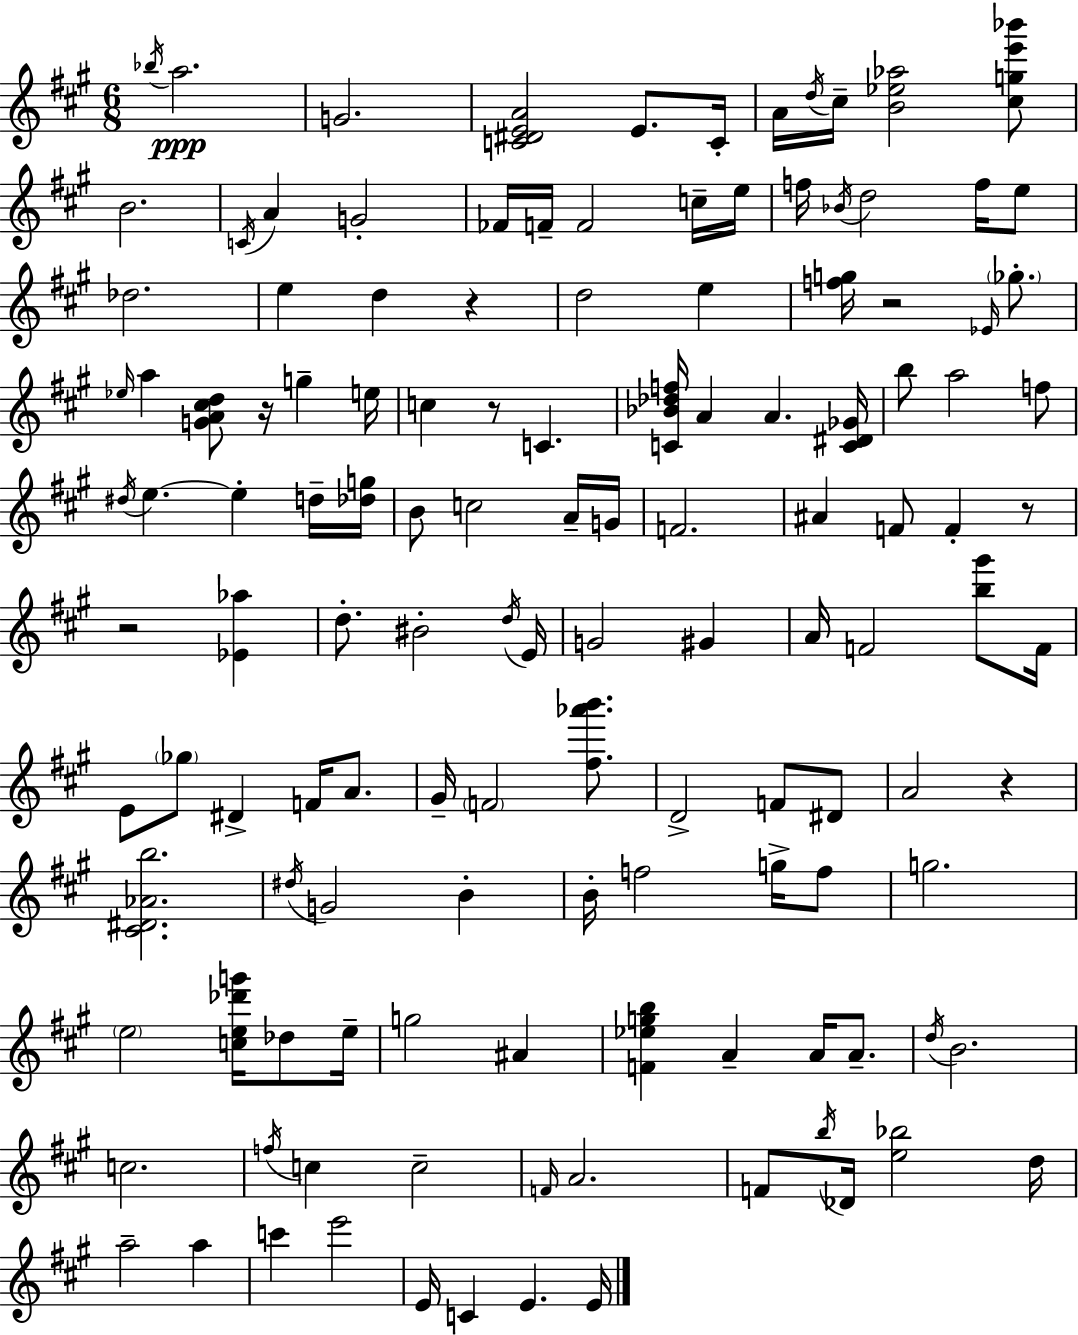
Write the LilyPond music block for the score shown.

{
  \clef treble
  \numericTimeSignature
  \time 6/8
  \key a \major
  \acciaccatura { bes''16 }\ppp a''2. | g'2. | <c' dis' e' a'>2 e'8. c'16-. | a'16 \acciaccatura { d''16 } cis''16-- <b' ees'' aes''>2 <cis'' g'' e''' bes'''>8 | \break b'2. | \acciaccatura { c'16 } a'4 g'2-. | fes'16 f'16-- f'2 c''16-- e''16 | f''16 \acciaccatura { bes'16 } d''2 f''16 e''8 | \break des''2. | e''4 d''4 r4 | d''2 e''4 | <f'' g''>16 r2 \grace { ees'16 } \parenthesize ges''8.-. | \break \grace { ees''16 } a''4 <g' a' cis'' d''>8 r16 g''4-- e''16 | c''4 r8 c'4. | <c' bes' des'' f''>16 a'4 a'4. <c' dis' ges'>16 | b''8 a''2 f''8 | \break \acciaccatura { dis''16 } e''4.~ e''4-. d''16-- <des'' g''>16 | b'8 c''2 a'16-- g'16 | f'2. | ais'4 f'8 f'4-. r8 | \break r2 <ees' aes''>4 | d''8.-. bis'2-. \acciaccatura { d''16 } e'16 | g'2 gis'4 | a'16 f'2 <b'' gis'''>8 f'16 | \break e'8 \parenthesize ges''8 dis'4-> f'16 a'8. | gis'16-- \parenthesize f'2 <fis'' aes''' b'''>8. | d'2-> f'8 dis'8 | a'2 r4 | \break <cis' dis' aes' b''>2. | \acciaccatura { dis''16 } g'2 b'4-. | b'16-. f''2 g''16-> f''8 | g''2. | \break \parenthesize e''2 <c'' e'' des''' g'''>16 des''8 e''16-- | g''2 ais'4 | <f' ees'' g'' b''>4 a'4-- a'16 a'8.-- | \acciaccatura { d''16 } b'2. | \break c''2. | \acciaccatura { f''16 } c''4 c''2-- | \grace { f'16 } a'2. | f'8 \acciaccatura { b''16 } des'16 <e'' bes''>2 d''16 | \break a''2-- a''4 | c'''4 e'''2 | e'16 c'4 e'4. e'16 | \bar "|."
}